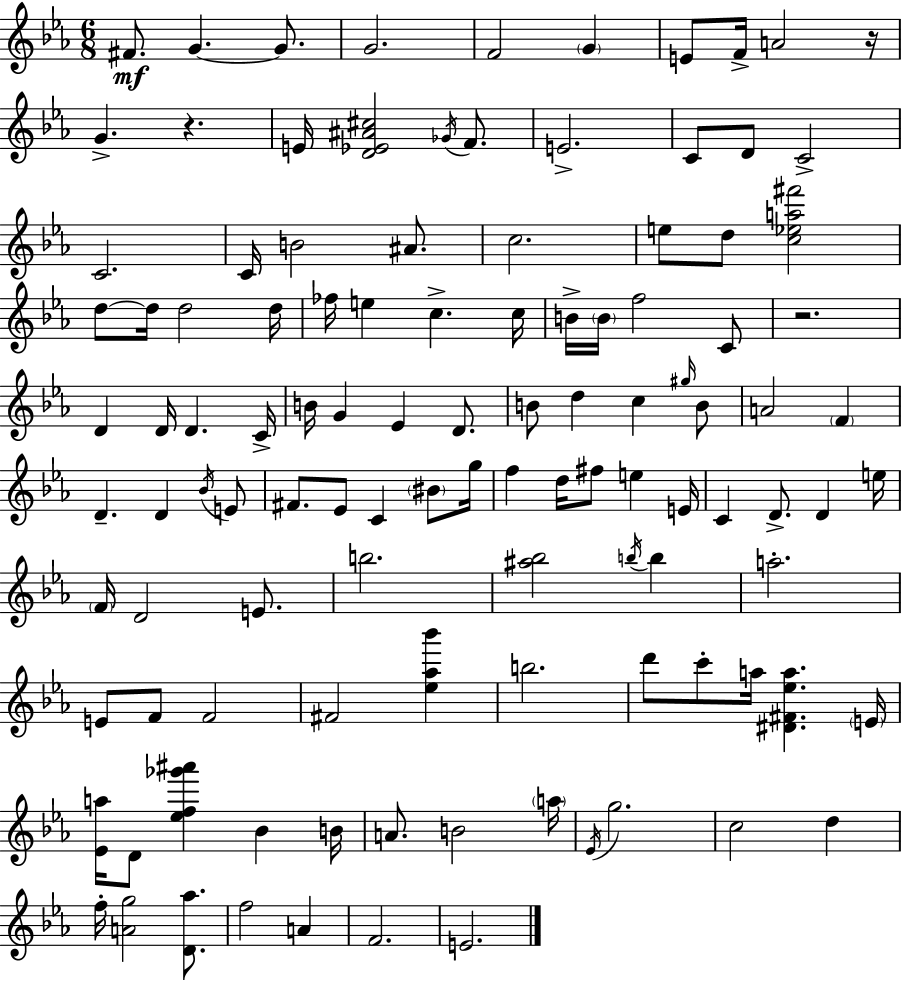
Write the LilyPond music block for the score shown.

{
  \clef treble
  \numericTimeSignature
  \time 6/8
  \key c \minor
  fis'8.\mf g'4.~ g'8. | g'2. | f'2 \parenthesize g'4 | e'8 f'16-> a'2 r16 | \break g'4.-> r4. | e'16 <d' ees' ais' cis''>2 \acciaccatura { ges'16 } f'8. | e'2.-> | c'8 d'8 c'2-> | \break c'2. | c'16 b'2 ais'8. | c''2. | e''8 d''8 <c'' ees'' a'' fis'''>2 | \break d''8~ d''16 d''2 d''16 | fes''16 e''4 c''4.-> c''16 | b'16-> \parenthesize b'16 f''2 c'8 | r2. | \break d'4 d'16 d'4. c'16-> | b'16 g'4 ees'4 d'8. | b'8 d''4 c''4 \grace { gis''16 } b'8 | a'2 \parenthesize f'4 | \break d'4.-- d'4 \acciaccatura { bes'16 } e'8 | fis'8. ees'8 c'4 \parenthesize bis'8 g''16 | f''4 d''16 fis''8 e''4 e'16 | c'4 d'8.-> d'4 e''16 | \break \parenthesize f'16 d'2 e'8. | b''2. | <ais'' bes''>2 \acciaccatura { b''16 } b''4 | a''2.-. | \break e'8 f'8 f'2 | fis'2 <ees'' aes'' bes'''>4 | b''2. | d'''8 c'''8-. a''16 <dis' fis' ees'' a''>4. \parenthesize e'16 | \break <ees' a''>16 d'8 <ees'' f'' ges''' ais'''>4 bes'4 b'16 | a'8. b'2 \parenthesize a''16 | \acciaccatura { ees'16 } g''2. | c''2 d''4 | \break f''16-. <a' g''>2 <d' aes''>8. | f''2 a'4 | f'2. | e'2. | \break \bar "|."
}